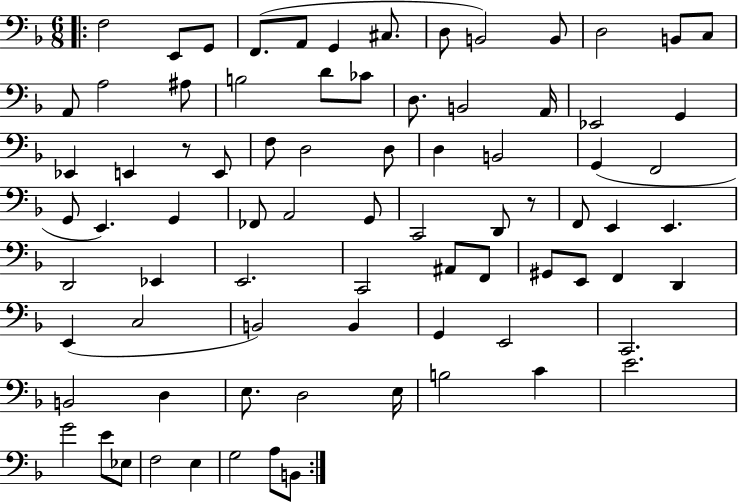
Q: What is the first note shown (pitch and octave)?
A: F3